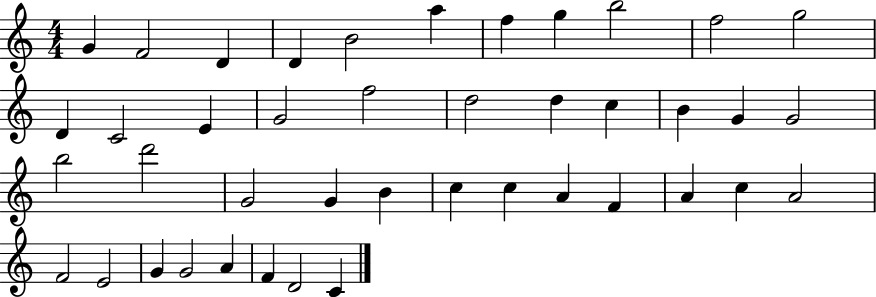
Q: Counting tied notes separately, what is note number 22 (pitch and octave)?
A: G4